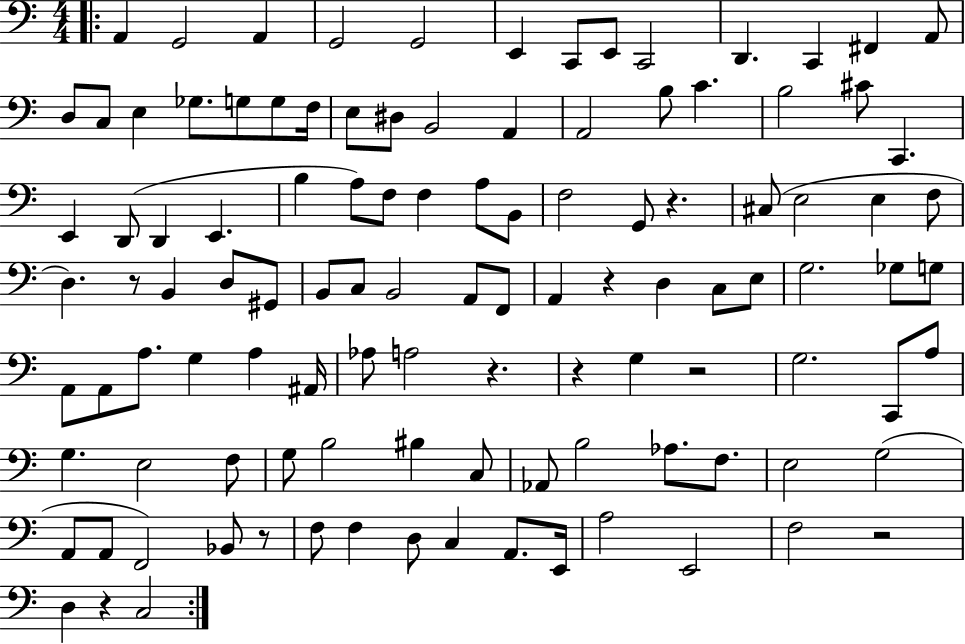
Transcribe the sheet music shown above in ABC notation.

X:1
T:
M:4/4
L:1/8
K:C clef=bass
|: A,,2 G,,4 A,,2 | G,,4 G,,4 | E,,2 C,, E,, C,,4 | D,,3 C,,2 ^F,,2 A,, |
D, C, E,2 _G,3/2 =G, =G, F,/2 | E, ^D, B,,4 A,,2 | A,,4 B, C3 | B,4 ^C =C,,3 |
E,,2 (D,, D,,2 E,,3 | B,2 A,) F, F,2 A, B,, | F,4 G,, z3 | (^C, E,4 E,2 F, |
D,3) z B,,2 D, ^G,, | B,, C, B,,4 A,, F,, | A,,2 z2 D,2 C, E, | G,6 _G, =G, |
A,, A,, A,3/2 G,2 A,2 ^A,,/2 | _A, =A,4 z3 | z2 G,2 z4 | G,6 C,, A, |
G,3 E,4 F, | G, B,4 ^B,2 C, | _A,, B,4 _A,3/2 F,3/2 | E,4 (G,4 |
A,, A,, F,,4) _B,, z | F, F,2 D, C,2 A,,3/2 E,,/2 | A,4 E,,4 | F,4 z4 |
D,2 z2 C,4 :|